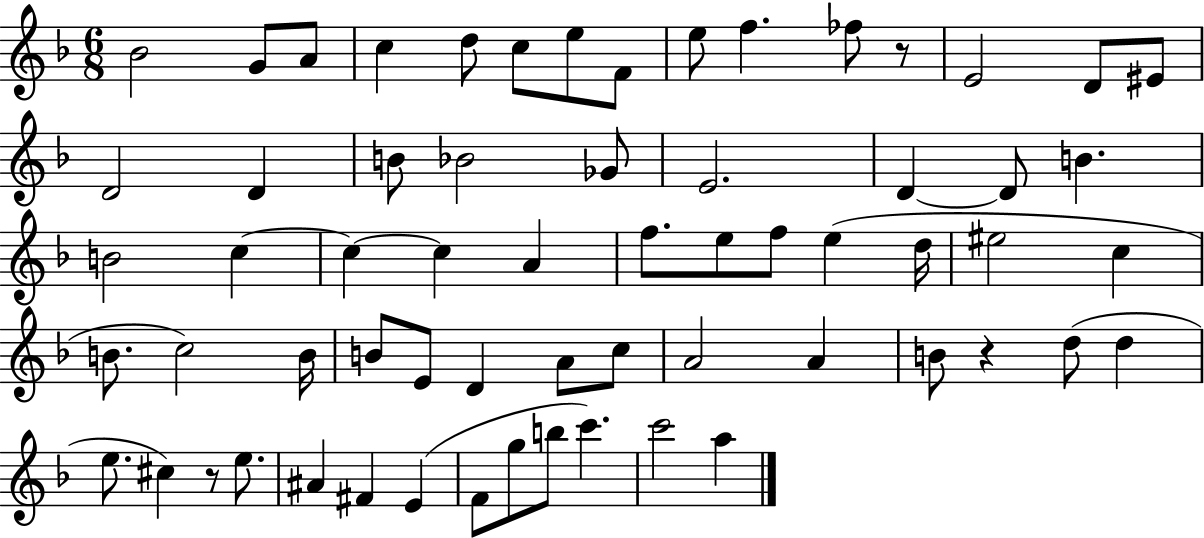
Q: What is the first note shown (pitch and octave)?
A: Bb4